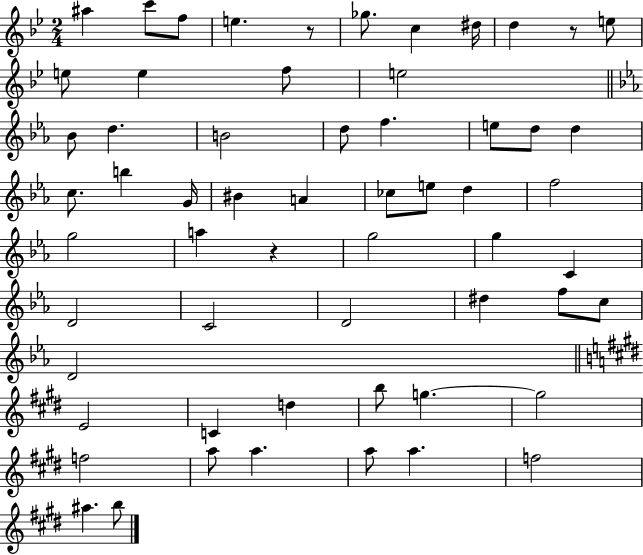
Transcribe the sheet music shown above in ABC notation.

X:1
T:
M:2/4
L:1/8
K:Bb
^a2 c' f | =e3 z | _g3/2 c2 ^d/2 | d2 z =e |
=e =e2 f | =e4 ||
K:Eb
B d3 | =B4 | d f3 | =e d d2 |
c3/2 =b2 G/2 | ^B2 =A2 | _c =e d2 | f4 |
g4 | =a2 z2 | g4 | g2 C2 |
D4 | C4 | D4 | ^d2 f c |
D4 ||
K:E
E4 | =C2 =d2 | b =g3- | =g4 |
=f4 | a a3 | a a3 | =f4 |
^a3 b |]